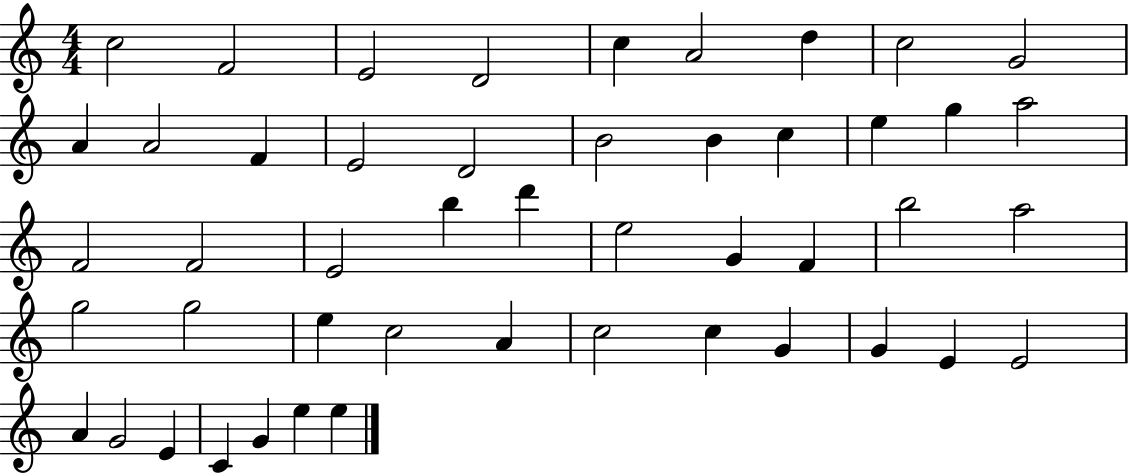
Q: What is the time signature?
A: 4/4